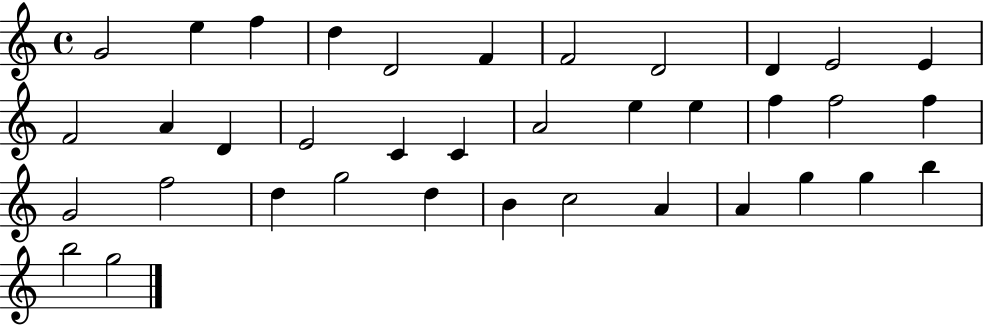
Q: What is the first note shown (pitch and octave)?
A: G4